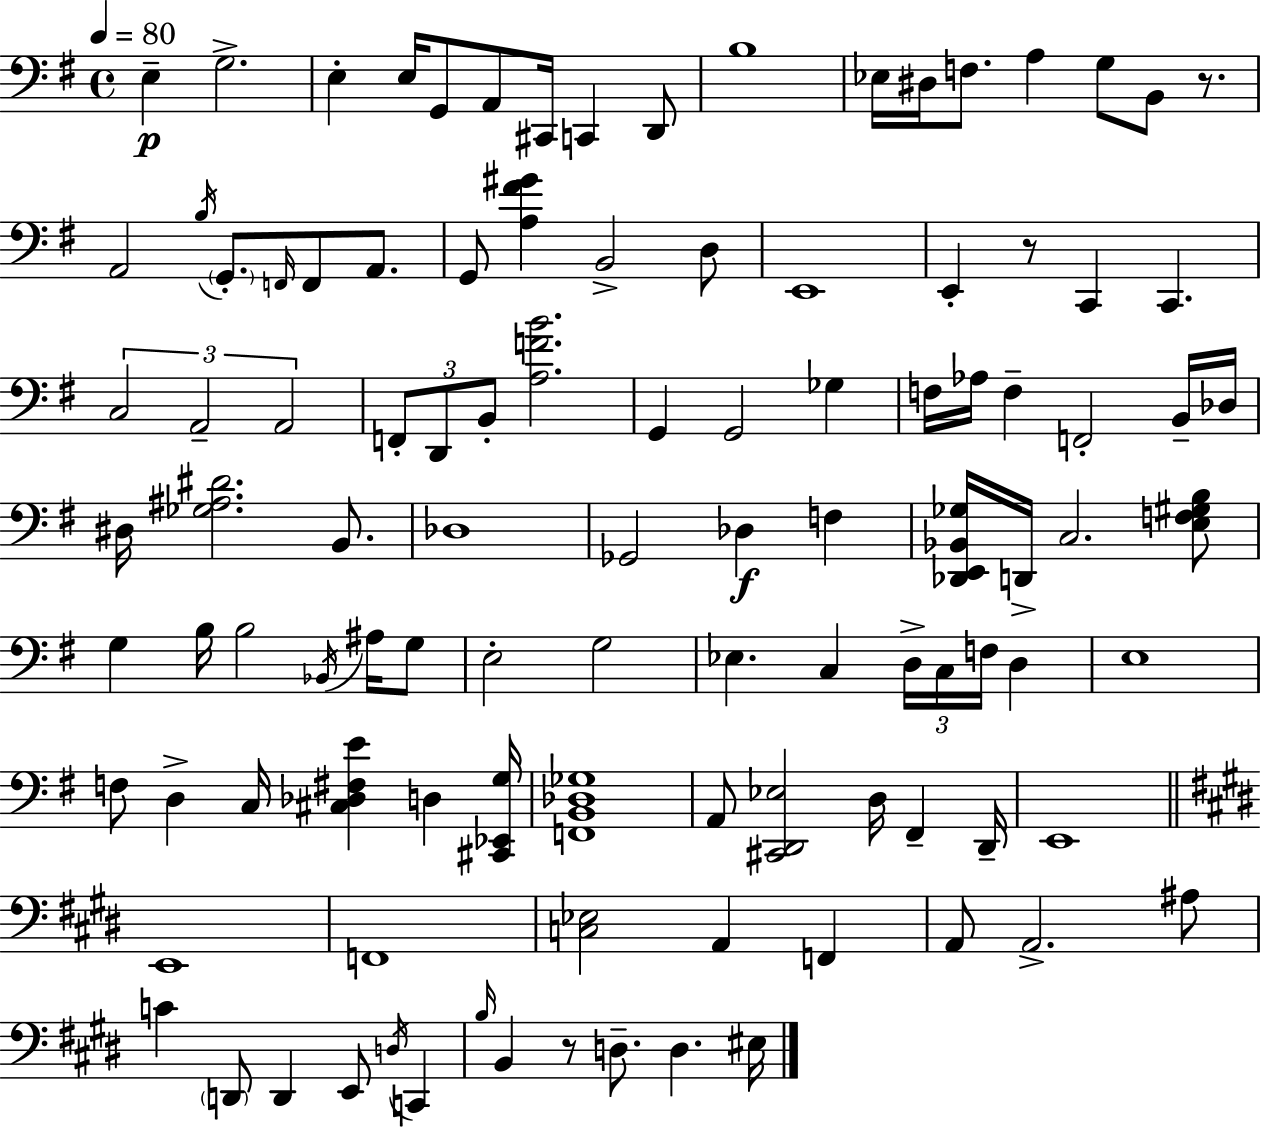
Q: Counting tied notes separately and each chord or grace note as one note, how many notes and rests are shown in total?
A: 107